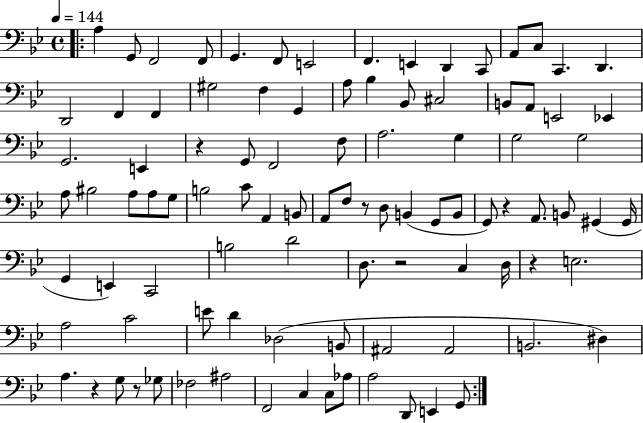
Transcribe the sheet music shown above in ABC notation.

X:1
T:
M:C
L:1/8
Q:1/4=144
K:Bb clef=bass
|: A,2 G,, F,,4 F,, | G,,3 F,, =E,,4 | F,,3 =E,,2 D,,2 C,, | A,, C, C,,3 D,,3 |
D,,4 F,,2 F,,2 | ^G,4 F,2 =G,,2 | A, B,2 B,, ^C,4 | =B,, A,, =E,,4 _E,,2 |
G,,6 =E,,2 | z2 G,, F,,4 F, | A,6 G,2 | G,4 G,4 |
A, ^B,4 A, A, G, | =B,4 C A,,2 =B,, | A,, F, z D, (=B,,2 G,, =B,, | G,,) z2 A,,3/2 =B,, (^G,,2 ^G,,/2 |
G,,2 =E,,2) C,,4 | =B,4 D4 | D,3/2 z4 C,2 D,/2 | z2 =E,6 |
A,4 C4 | =E D2 (_D,4 =B,, | ^A,,4 ^A,,4 | =B,,6 ^D,2) |
A,3 z2 G, z _G, | _F,4 ^A,4 | F,,4 C,2 C, _A, | A,4 D,, =E,,2 G,, :|